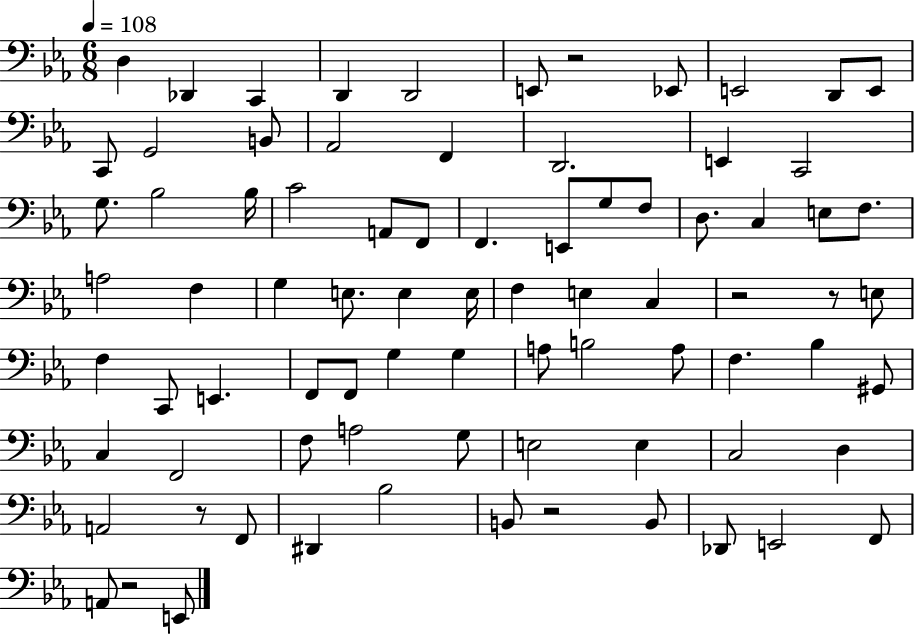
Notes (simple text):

D3/q Db2/q C2/q D2/q D2/h E2/e R/h Eb2/e E2/h D2/e E2/e C2/e G2/h B2/e Ab2/h F2/q D2/h. E2/q C2/h G3/e. Bb3/h Bb3/s C4/h A2/e F2/e F2/q. E2/e G3/e F3/e D3/e. C3/q E3/e F3/e. A3/h F3/q G3/q E3/e. E3/q E3/s F3/q E3/q C3/q R/h R/e E3/e F3/q C2/e E2/q. F2/e F2/e G3/q G3/q A3/e B3/h A3/e F3/q. Bb3/q G#2/e C3/q F2/h F3/e A3/h G3/e E3/h E3/q C3/h D3/q A2/h R/e F2/e D#2/q Bb3/h B2/e R/h B2/e Db2/e E2/h F2/e A2/e R/h E2/e